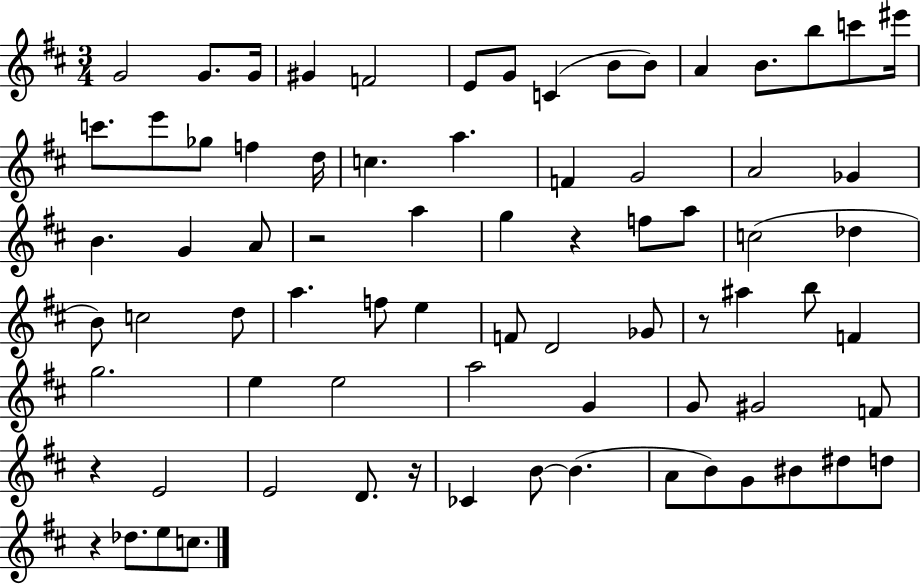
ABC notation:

X:1
T:
M:3/4
L:1/8
K:D
G4 G3/2 G/2 | ^G2 =F4 | E G (=C2 B B) | A2 B3/2 b =c' ^e'/2 |
=c'3/2 e' _g =f2 d/2 | =c3 a3 | =F2 G4 | A4 _G2 |
B3 G2 A | z4 a2 | g2 z2 =f a | (=c4 _d2 |
B) =c4 d | a3 =f e2 | =F D4 _G | z ^a2 b =F2 |
g6 | e2 e4 | a4 G2 | G ^G4 =F |
z2 E4 | E4 D3/2 z/2 | _C2 B- (B3 | A B) G ^B ^d =d |
z2 _d3/2 e =c3/2 |]